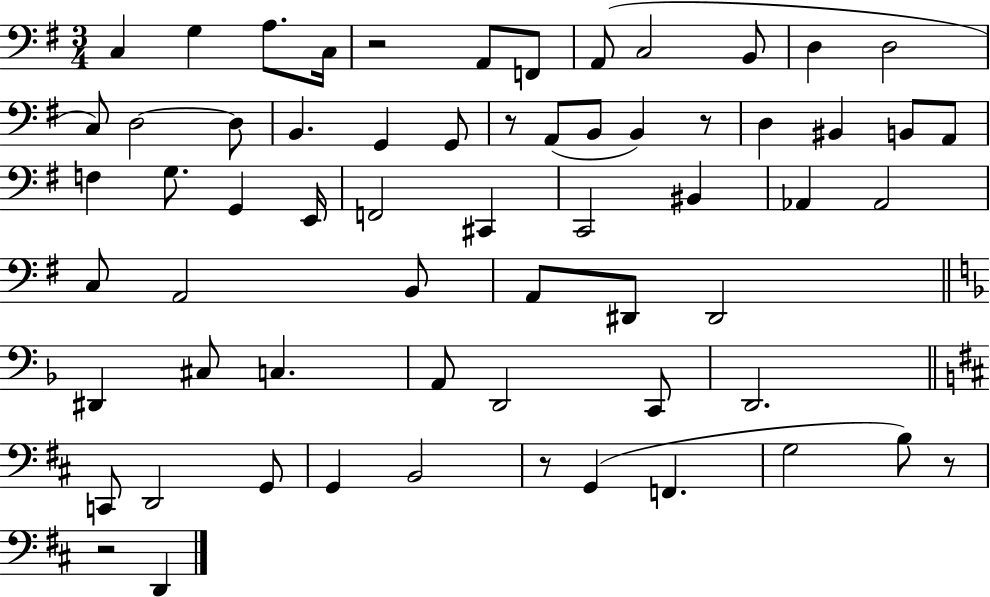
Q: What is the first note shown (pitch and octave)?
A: C3